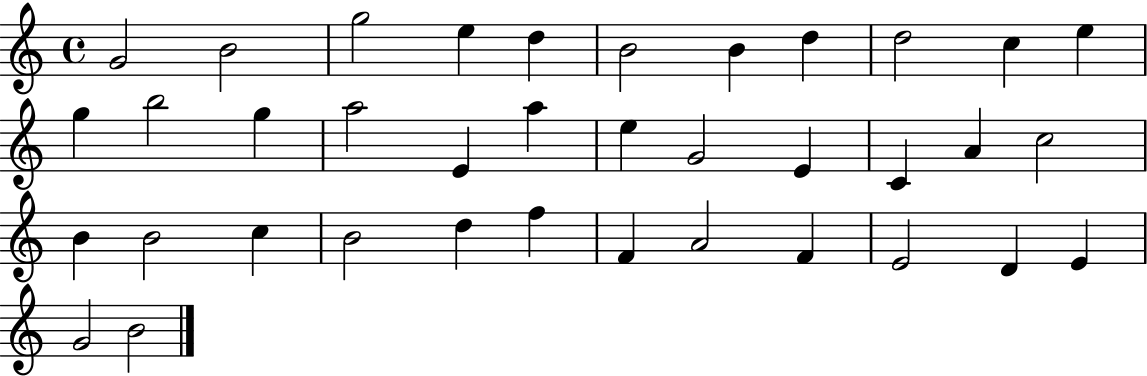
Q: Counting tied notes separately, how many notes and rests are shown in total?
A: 37